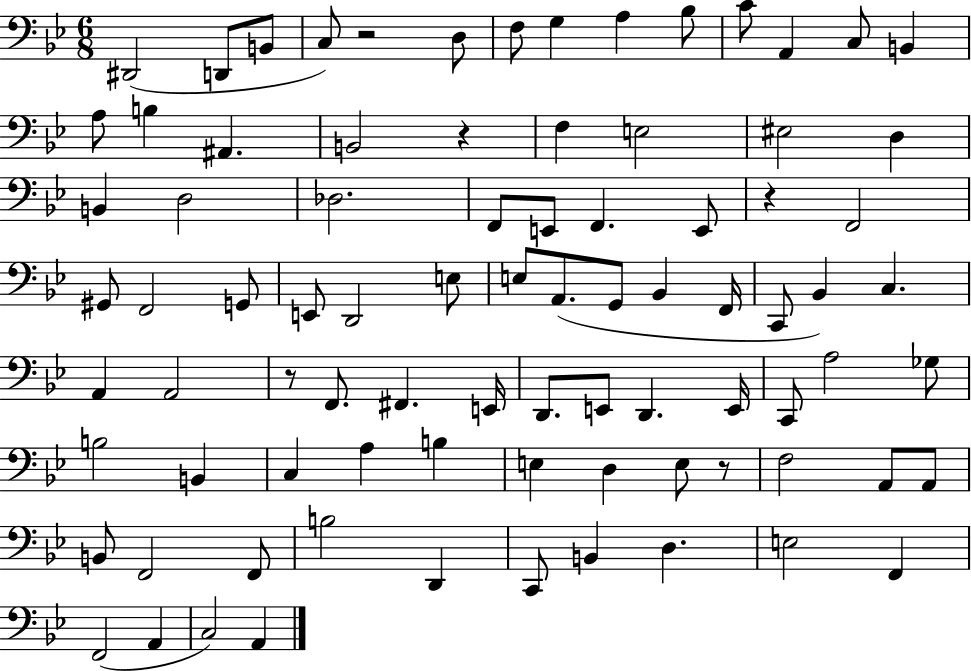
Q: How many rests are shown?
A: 5